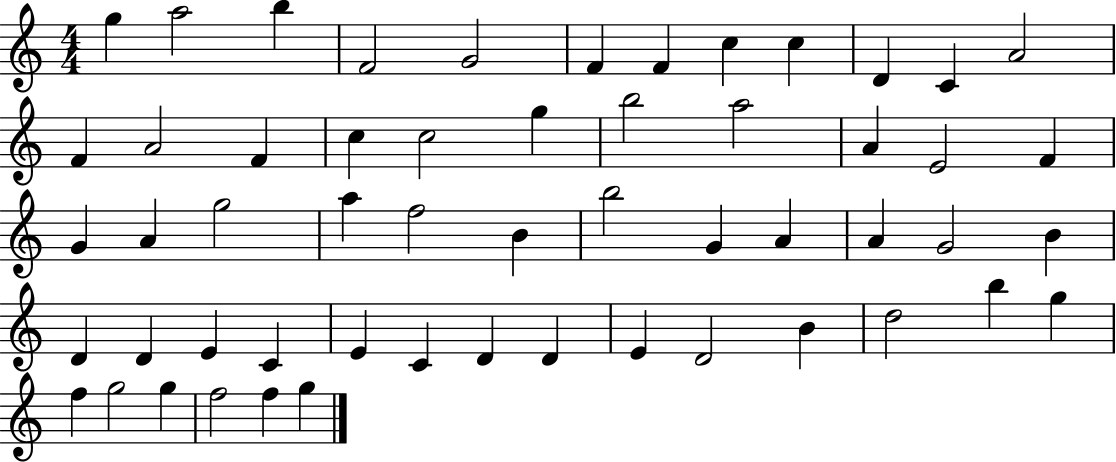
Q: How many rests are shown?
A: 0